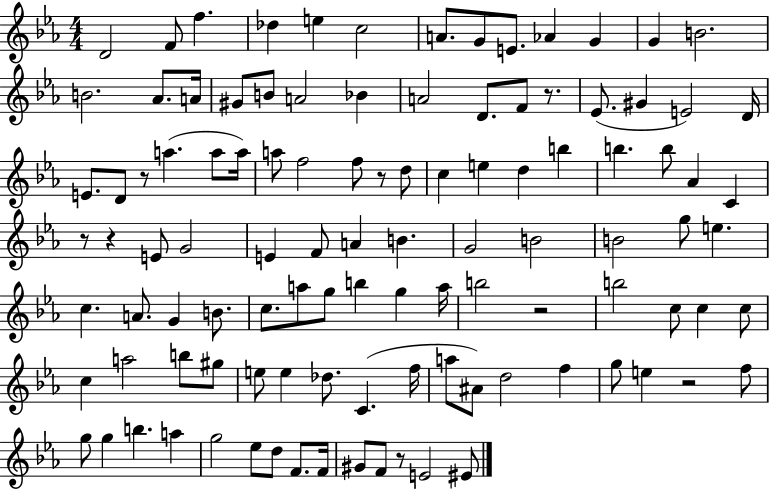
{
  \clef treble
  \numericTimeSignature
  \time 4/4
  \key ees \major
  d'2 f'8 f''4. | des''4 e''4 c''2 | a'8. g'8 e'8. aes'4 g'4 | g'4 b'2. | \break b'2. aes'8. a'16 | gis'8 b'8 a'2 bes'4 | a'2 d'8. f'8 r8. | ees'8.( gis'4 e'2) d'16 | \break e'8. d'8 r8 a''4.( a''8 a''16) | a''8 f''2 f''8 r8 d''8 | c''4 e''4 d''4 b''4 | b''4. b''8 aes'4 c'4 | \break r8 r4 e'8 g'2 | e'4 f'8 a'4 b'4. | g'2 b'2 | b'2 g''8 e''4. | \break c''4. a'8. g'4 b'8. | c''8. a''8 g''8 b''4 g''4 a''16 | b''2 r2 | b''2 c''8 c''4 c''8 | \break c''4 a''2 b''8 gis''8 | e''8 e''4 des''8. c'4.( f''16 | a''8 ais'8) d''2 f''4 | g''8 e''4 r2 f''8 | \break g''8 g''4 b''4. a''4 | g''2 ees''8 d''8 f'8. f'16 | gis'8 f'8 r8 e'2 eis'8 | \bar "|."
}